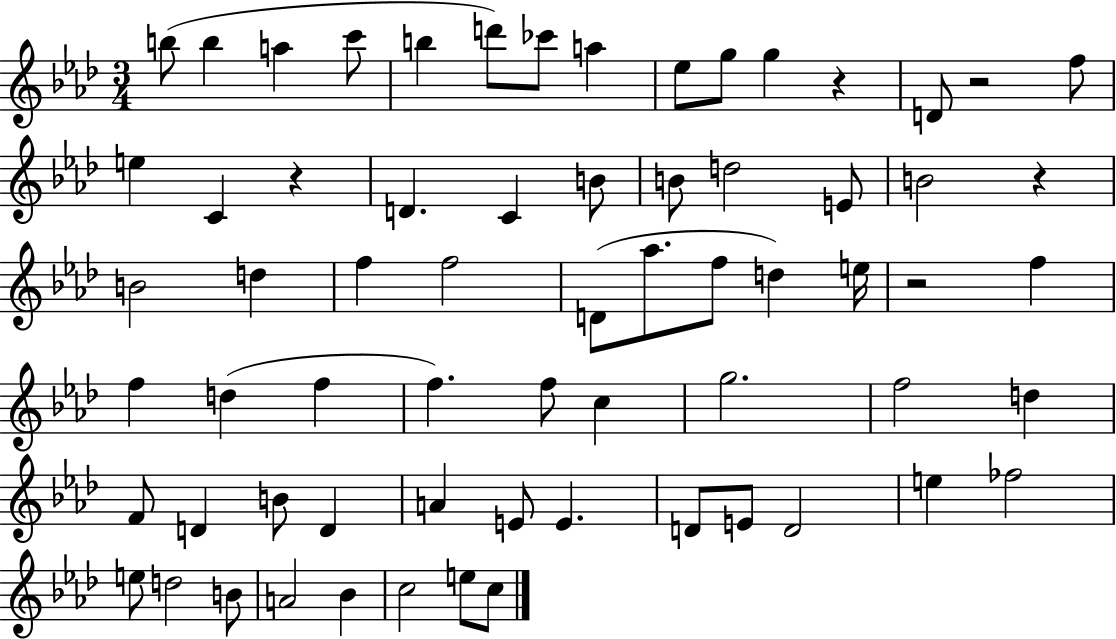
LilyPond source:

{
  \clef treble
  \numericTimeSignature
  \time 3/4
  \key aes \major
  b''8( b''4 a''4 c'''8 | b''4 d'''8) ces'''8 a''4 | ees''8 g''8 g''4 r4 | d'8 r2 f''8 | \break e''4 c'4 r4 | d'4. c'4 b'8 | b'8 d''2 e'8 | b'2 r4 | \break b'2 d''4 | f''4 f''2 | d'8( aes''8. f''8 d''4) e''16 | r2 f''4 | \break f''4 d''4( f''4 | f''4.) f''8 c''4 | g''2. | f''2 d''4 | \break f'8 d'4 b'8 d'4 | a'4 e'8 e'4. | d'8 e'8 d'2 | e''4 fes''2 | \break e''8 d''2 b'8 | a'2 bes'4 | c''2 e''8 c''8 | \bar "|."
}